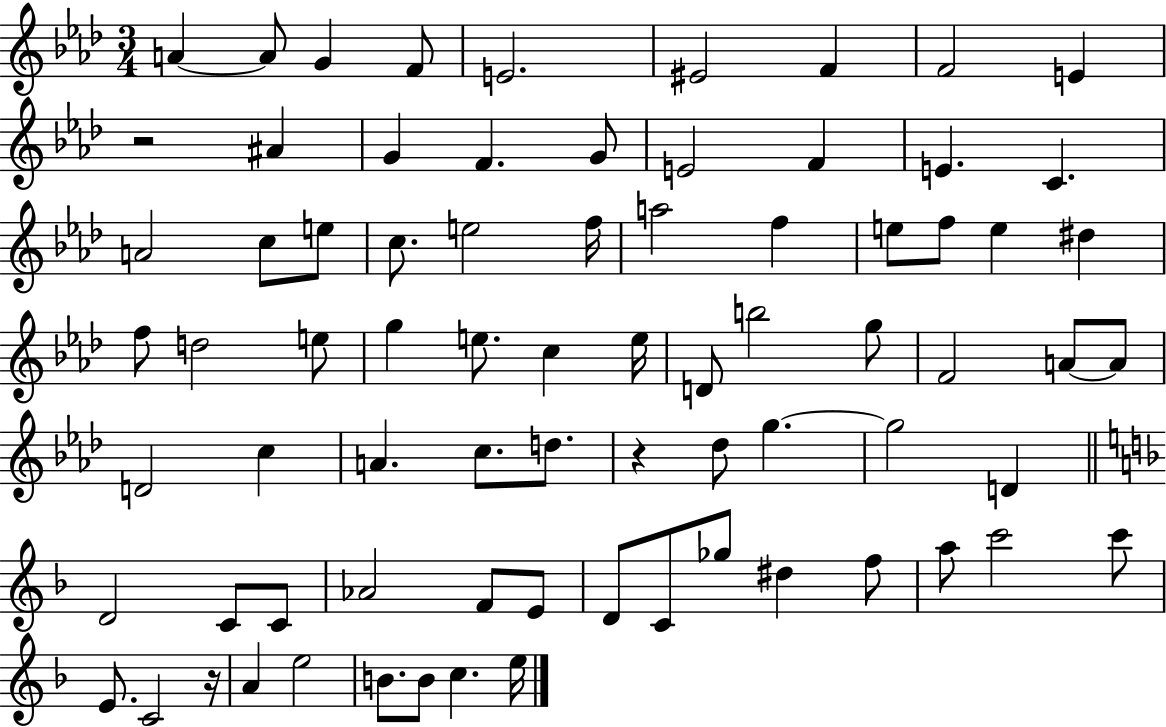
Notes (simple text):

A4/q A4/e G4/q F4/e E4/h. E#4/h F4/q F4/h E4/q R/h A#4/q G4/q F4/q. G4/e E4/h F4/q E4/q. C4/q. A4/h C5/e E5/e C5/e. E5/h F5/s A5/h F5/q E5/e F5/e E5/q D#5/q F5/e D5/h E5/e G5/q E5/e. C5/q E5/s D4/e B5/h G5/e F4/h A4/e A4/e D4/h C5/q A4/q. C5/e. D5/e. R/q Db5/e G5/q. G5/h D4/q D4/h C4/e C4/e Ab4/h F4/e E4/e D4/e C4/e Gb5/e D#5/q F5/e A5/e C6/h C6/e E4/e. C4/h R/s A4/q E5/h B4/e. B4/e C5/q. E5/s